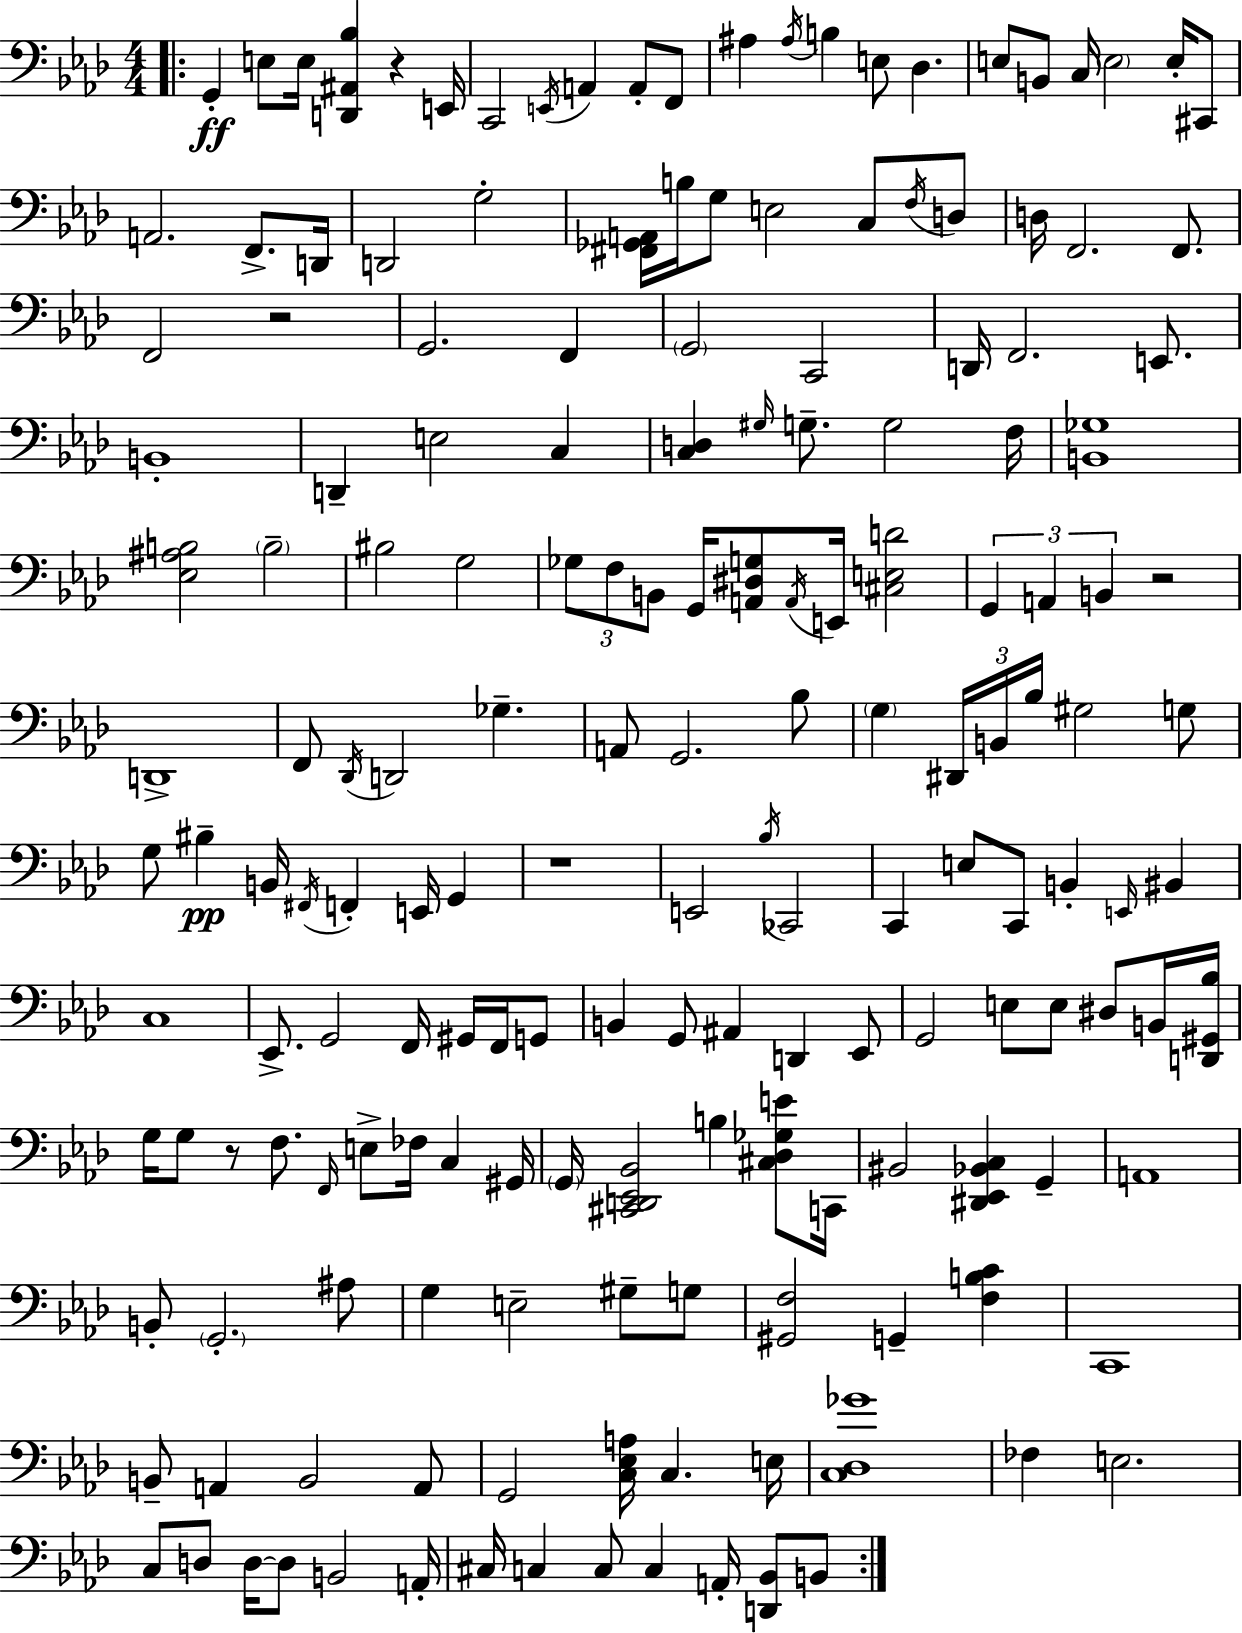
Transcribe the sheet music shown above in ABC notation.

X:1
T:
M:4/4
L:1/8
K:Ab clef=bass
|: !ff!.G,,2 =E, =E,/2 [=D,,^A,,B,]2 z2 =E,,/2 | C,,4 {/=E,,/2} =A,,2 .=A,, F,, | ^A,2 {/^A,/2} =B,2 =E, D,3 | =E, =B,, C,/2 =E,4 .=E,/2 ^C,, |
=A,,6 !accent!F,,3/2 =D,,/2 | =D,,4 .G,4 | [^F,,_G,,=A,,]/2 =B,/2 =G, =E,4 C, {/=F,/2} =D, | =D,/2 F,,6 F,,3/2 |
F,,4 z4 | G,,6 F,,2 | G,,4 C,,4 | =D,,/2 F,,6 =E,,3/2 |
.=B,,8 | !tenuto!=D,,2 =E,4 C,2 | [C,=D,]2 {^G,/2} !tenuto!=G,3/2 =G,4 F,/2 | [=B,,_G,]8 |
[E,^A,=B,]4 !tenuto!=B,4 | ^B,4 G,4 | (3_G, F, =B,, =G,,/2 [=A,,^D,=G,] {/=A,,/2} =E,,/2 [^C,=E,=D]4 | (3G,,2 =A,,2 =B,,2 z4 |
!accent!=D,,8 | F,, {/D,,/2} =D,,4 !tenuto!_G,3 | =A,, G,,6 B, | G,2 (3^D,,/2 =B,,/2 _B,/2 ^G,4 =G, |
G, !pp!!tenuto!^B,2 =B,,/2 {/^F,,/2} .=F,,2 =E,,/2 G,,2 | z8 | =E,,4 {/B,/2} _C,,4 | C,,2 =E, C,, .=B,,2 {=E,,/2} ^B,,2 |
C,8 | !accent!E,,3/2 G,,4 F,,/2 ^G,,/2 F,,/2 =G,, | =B,,2 G,, ^A,,2 =D,,2 E,, | G,,4 =E, =E, ^D, =B,,/2 [=D,,^G,,_B,]/2 |
G,/2 G, z F,3/2 {F,,/2} !accent!=E, _F,/2 C,2 ^G,,/2 | G,,/2 [^C,,=D,,E,,B,,]4 =B,2 [^C,_D,_G,=E] =C,,/2 | ^B,,4 [^D,,E,,_B,,C,]2 !tenuto!G,,2 | =A,,8 |
.=B,, .G,,6 ^A, | G,2 !tenuto!=E,4 !tenuto!^G, =G, | [^G,,F,]4 !tenuto!=G,,2 [F,=B,C]2 | C,,8 |
!tenuto!=B,, =A,,2 =B,,4 =A,, | G,,4 [C,E,=A,]/2 C,3 =E,/2 | [C,D,_G]8 | _F,2 =E,6 |
C, =D, =D,/2- =D, =B,,4 .=A,,/2 | ^C,/2 =C,2 =C, =C,2 .=A,,/2 [=D,,B,,] =B,, :|